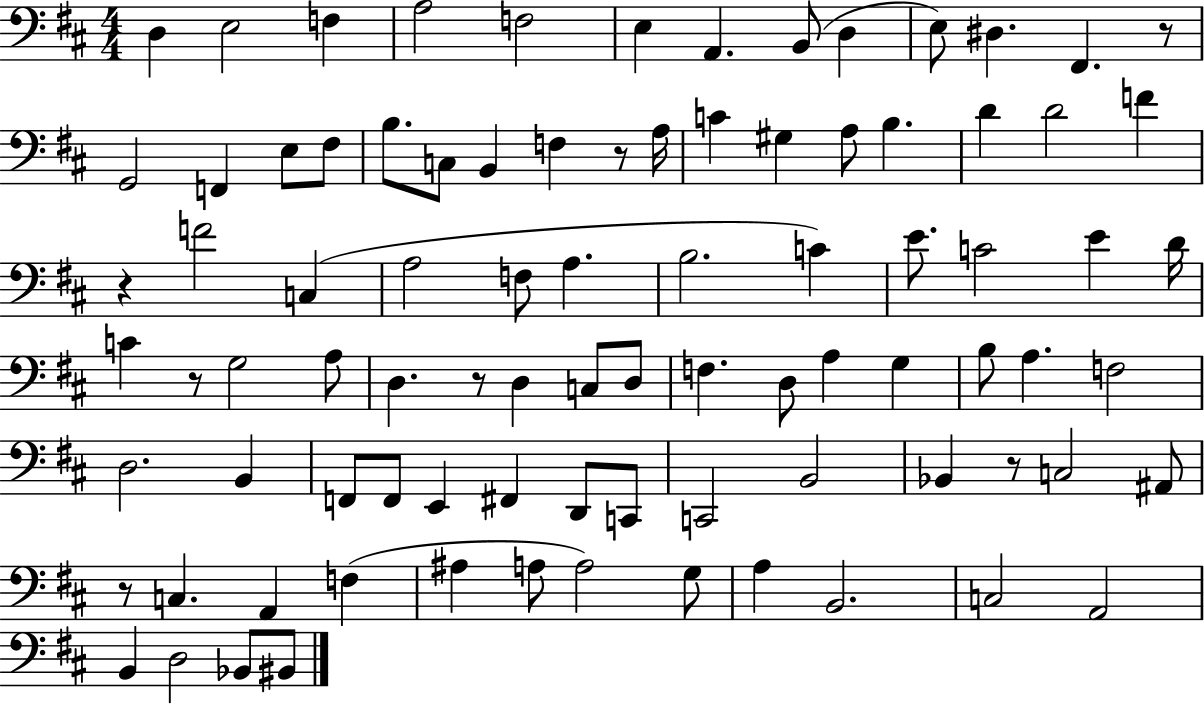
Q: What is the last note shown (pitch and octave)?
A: B#2